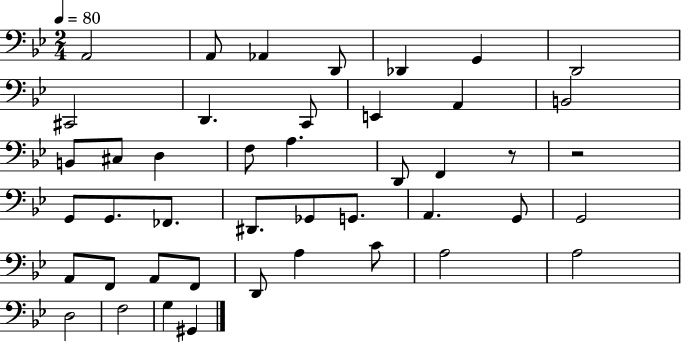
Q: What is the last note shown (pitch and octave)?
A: G#2